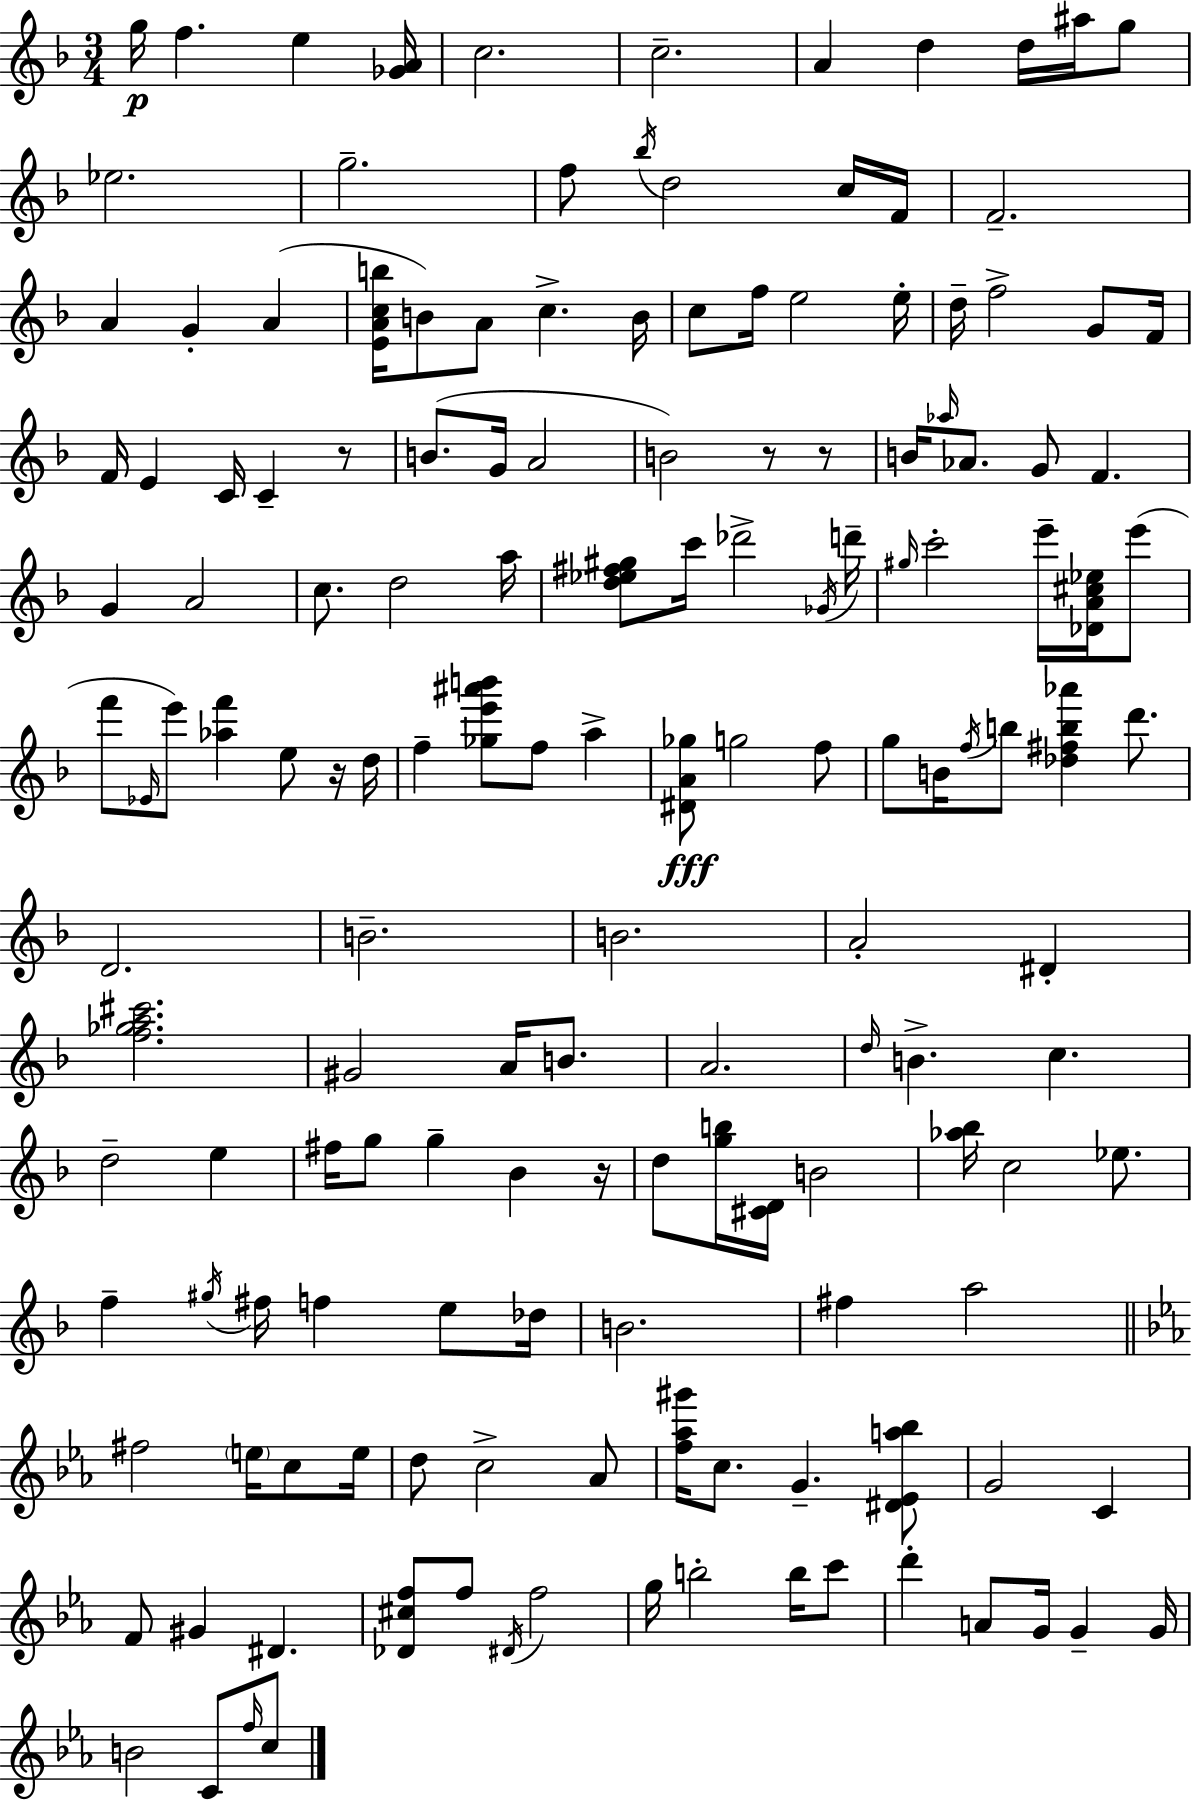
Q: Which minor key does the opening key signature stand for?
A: D minor